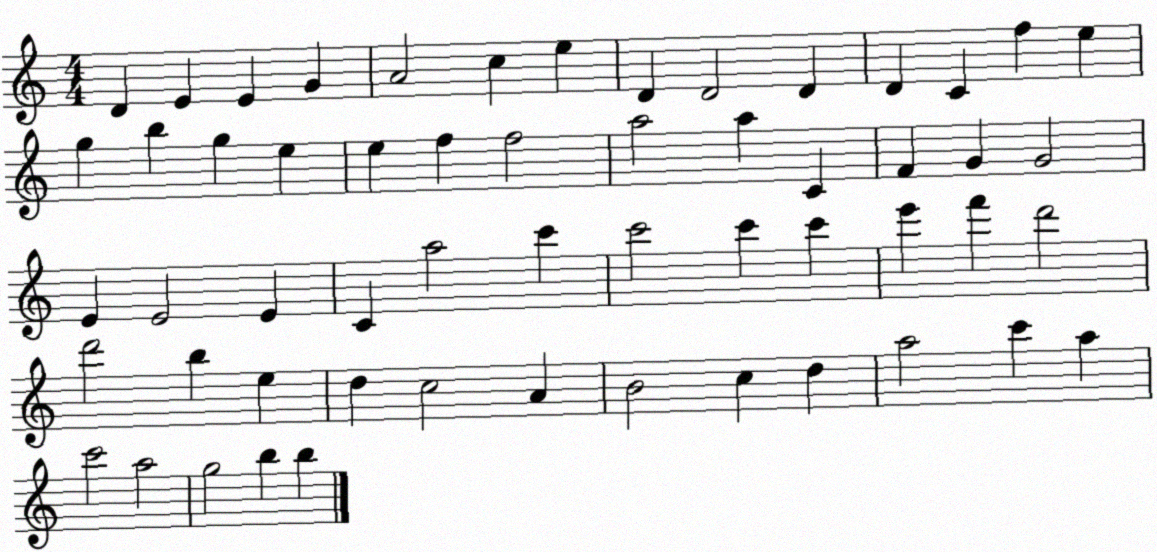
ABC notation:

X:1
T:
M:4/4
L:1/8
K:C
D2 E2 E2 G2 | A4 c2 e2 | D2 D4 D2 | D2 C2 f2 e2 |
g2 b2 g2 e2 | e2 f2 f4 | a4 a2 C2 | F2 G2 G4 |
E2 E4 E2 | C2 a4 c'2 | c'4 c'2 c'2 | e'2 f'2 d'4 |
d'4 b2 e2 | d2 c4 A2 | B4 c2 d2 | a4 c'2 a2 |
c'4 a4 | g4 b2 b2 |]